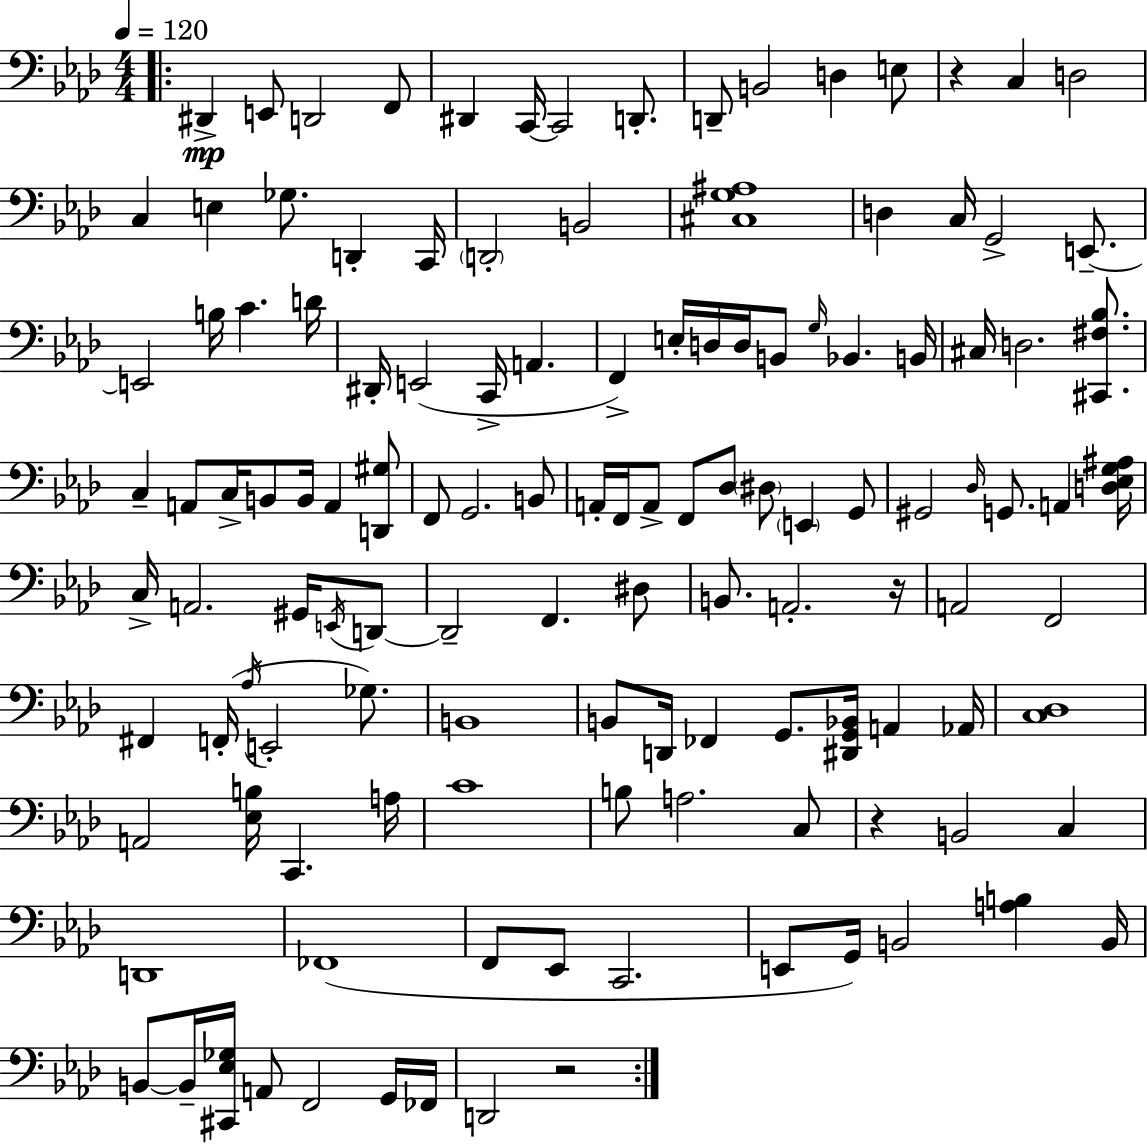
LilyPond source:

{
  \clef bass
  \numericTimeSignature
  \time 4/4
  \key f \minor
  \tempo 4 = 120
  \repeat volta 2 { \bar ".|:" dis,4->\mp e,8 d,2 f,8 | dis,4 c,16~ c,2 d,8.-. | d,8-- b,2 d4 e8 | r4 c4 d2 | \break c4 e4 ges8. d,4-. c,16 | \parenthesize d,2-. b,2 | <cis g ais>1 | d4 c16 g,2-> e,8.--~ | \break e,2 b16 c'4. d'16 | dis,16-. e,2( c,16-> a,4. | f,4->) e16-. d16 d16 b,8 \grace { g16 } bes,4. b,16 | cis16 d2. <cis, fis bes>8. | \break c4-- a,8 c16-> b,8 b,16 a,4 <d, gis>8 | f,8 g,2. b,8 | a,16-. f,16 a,8-> f,8 des8 \parenthesize dis8 \parenthesize e,4 g,8 | gis,2 \grace { des16 } g,8. a,4 <d ees g ais>16 | \break c16-> a,2. gis,16 \acciaccatura { e,16 } d,8~ | d,2-- f,4. dis8 | b,8. a,2.-. r16 | a,2 f,2 | \break fis,4 f,16-.( \acciaccatura { aes16 } e,2-. ges8.) | b,1 | b,8 d,16 fes,4 g,8. <dis, g, bes,>16 a,4 aes,16 | <c des>1 | \break a,2 <ees b>16 c,4. a16 | c'1 | b8 a2. c8 | r4 b,2 c4 | \break d,1 | fes,1( | f,8 ees,8 c,2. | e,8 g,16) b,2 <a b>4 b,16 | \break b,8~ b,16-- <cis, ees ges>16 a,8 f,2 g,16 fes,16 | d,2 r2 | }
}